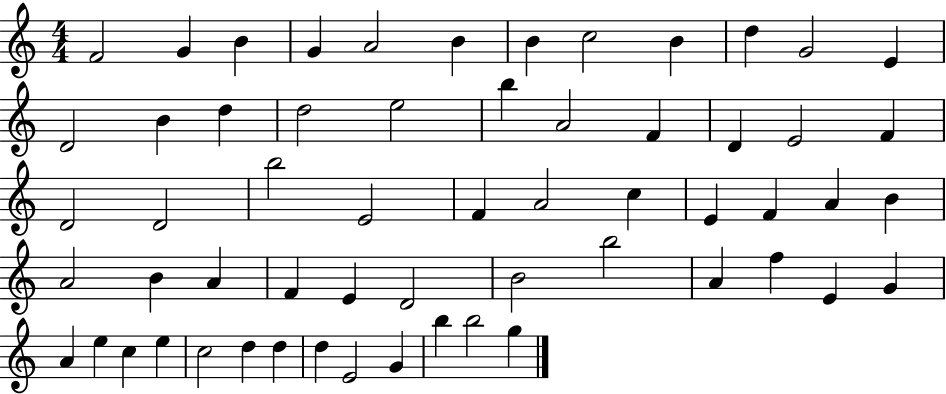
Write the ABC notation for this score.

X:1
T:
M:4/4
L:1/8
K:C
F4 G2 B2 | G2 A4 B2 | B2 c4 B2 | d2 G4 E2 |
D4 B2 d2 | d4 e4 | b2 A4 F2 | D2 E4 F2 |
D4 D4 | b4 E4 | F2 A4 c2 | E2 F2 A2 B2 |
A4 B2 A2 | F2 E2 D4 | B4 b4 | A2 f2 E2 G2 |
A2 e2 c2 e2 | c4 d2 d2 | d2 E4 G2 | b2 b4 g2 |]